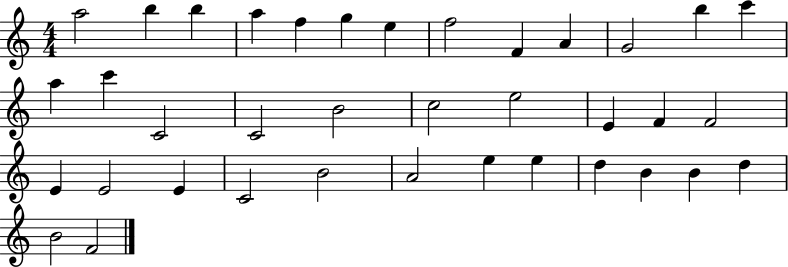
X:1
T:
M:4/4
L:1/8
K:C
a4 b2 b2 | a2 f2 g2 e2 | f4 F2 A2 | G4 b2 c'2 |
a2 c'2 C4 | C4 B4 | c4 e4 | E2 F2 F4 |
E2 E4 E2 | C4 B4 | A4 e2 e2 | d2 B2 B2 d2 |
B4 F4 |]